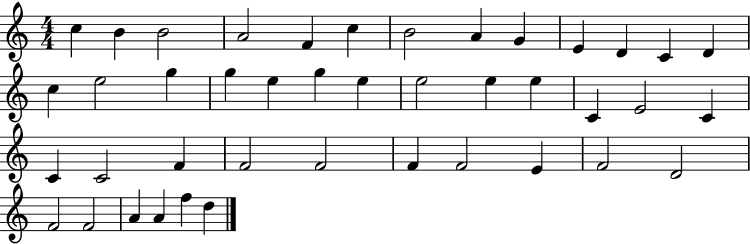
{
  \clef treble
  \numericTimeSignature
  \time 4/4
  \key c \major
  c''4 b'4 b'2 | a'2 f'4 c''4 | b'2 a'4 g'4 | e'4 d'4 c'4 d'4 | \break c''4 e''2 g''4 | g''4 e''4 g''4 e''4 | e''2 e''4 e''4 | c'4 e'2 c'4 | \break c'4 c'2 f'4 | f'2 f'2 | f'4 f'2 e'4 | f'2 d'2 | \break f'2 f'2 | a'4 a'4 f''4 d''4 | \bar "|."
}